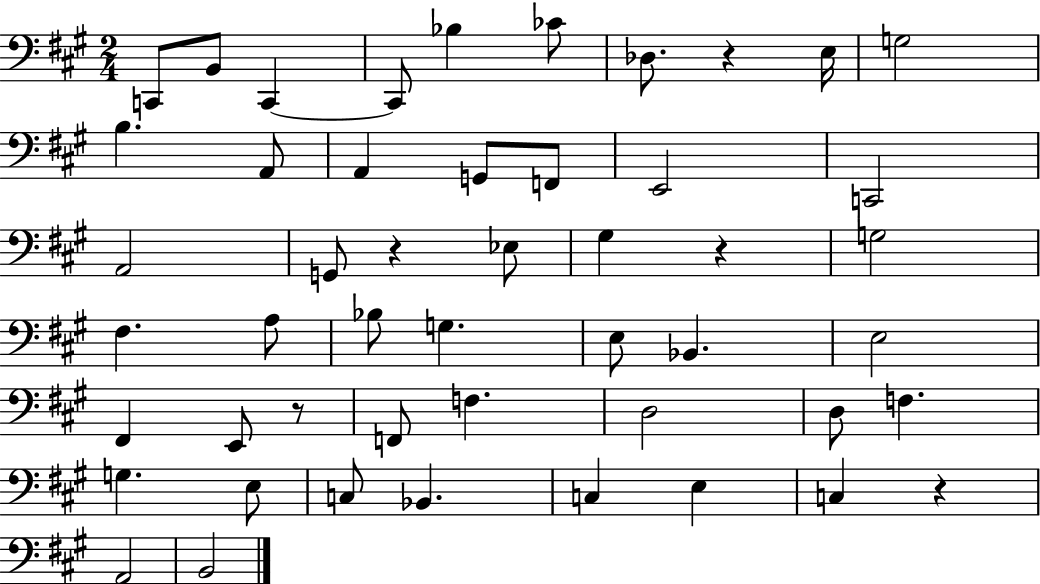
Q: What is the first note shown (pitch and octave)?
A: C2